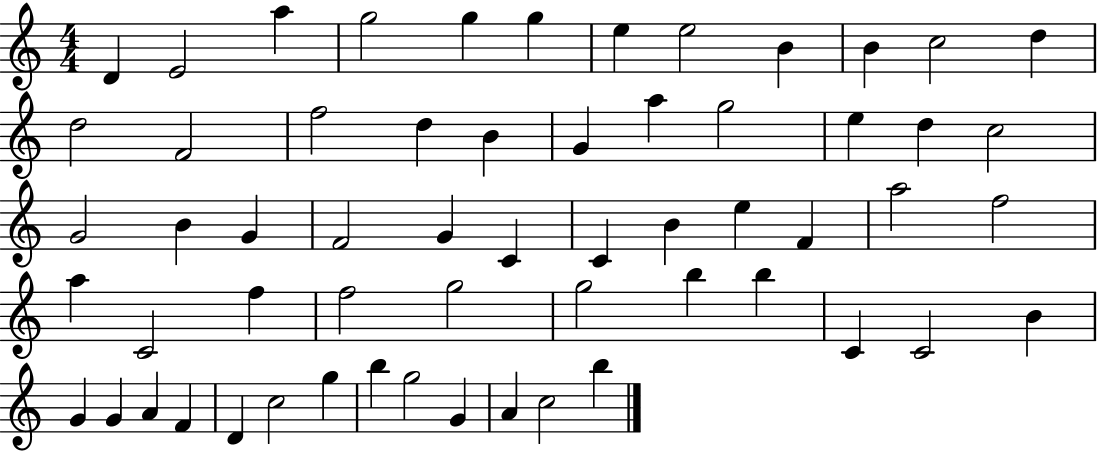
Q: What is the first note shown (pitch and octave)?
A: D4